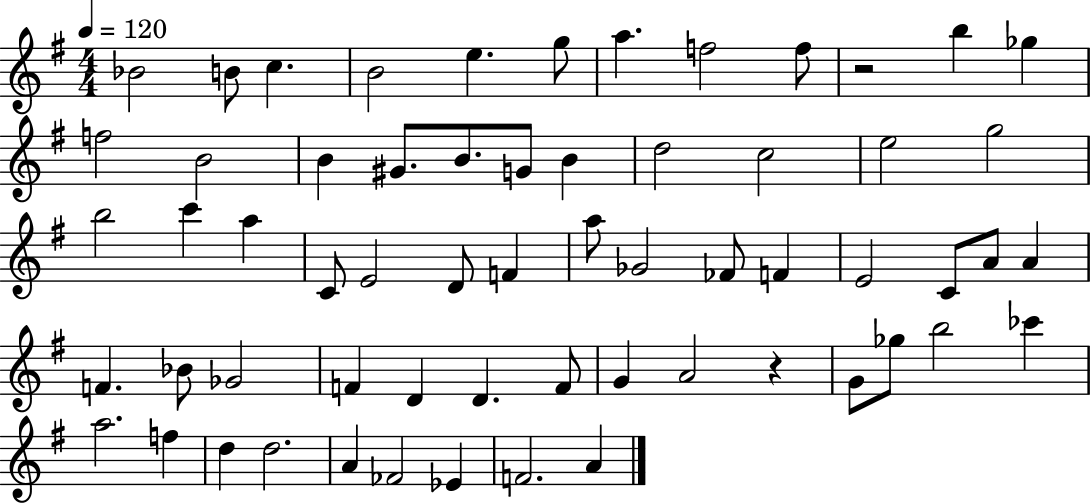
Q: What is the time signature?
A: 4/4